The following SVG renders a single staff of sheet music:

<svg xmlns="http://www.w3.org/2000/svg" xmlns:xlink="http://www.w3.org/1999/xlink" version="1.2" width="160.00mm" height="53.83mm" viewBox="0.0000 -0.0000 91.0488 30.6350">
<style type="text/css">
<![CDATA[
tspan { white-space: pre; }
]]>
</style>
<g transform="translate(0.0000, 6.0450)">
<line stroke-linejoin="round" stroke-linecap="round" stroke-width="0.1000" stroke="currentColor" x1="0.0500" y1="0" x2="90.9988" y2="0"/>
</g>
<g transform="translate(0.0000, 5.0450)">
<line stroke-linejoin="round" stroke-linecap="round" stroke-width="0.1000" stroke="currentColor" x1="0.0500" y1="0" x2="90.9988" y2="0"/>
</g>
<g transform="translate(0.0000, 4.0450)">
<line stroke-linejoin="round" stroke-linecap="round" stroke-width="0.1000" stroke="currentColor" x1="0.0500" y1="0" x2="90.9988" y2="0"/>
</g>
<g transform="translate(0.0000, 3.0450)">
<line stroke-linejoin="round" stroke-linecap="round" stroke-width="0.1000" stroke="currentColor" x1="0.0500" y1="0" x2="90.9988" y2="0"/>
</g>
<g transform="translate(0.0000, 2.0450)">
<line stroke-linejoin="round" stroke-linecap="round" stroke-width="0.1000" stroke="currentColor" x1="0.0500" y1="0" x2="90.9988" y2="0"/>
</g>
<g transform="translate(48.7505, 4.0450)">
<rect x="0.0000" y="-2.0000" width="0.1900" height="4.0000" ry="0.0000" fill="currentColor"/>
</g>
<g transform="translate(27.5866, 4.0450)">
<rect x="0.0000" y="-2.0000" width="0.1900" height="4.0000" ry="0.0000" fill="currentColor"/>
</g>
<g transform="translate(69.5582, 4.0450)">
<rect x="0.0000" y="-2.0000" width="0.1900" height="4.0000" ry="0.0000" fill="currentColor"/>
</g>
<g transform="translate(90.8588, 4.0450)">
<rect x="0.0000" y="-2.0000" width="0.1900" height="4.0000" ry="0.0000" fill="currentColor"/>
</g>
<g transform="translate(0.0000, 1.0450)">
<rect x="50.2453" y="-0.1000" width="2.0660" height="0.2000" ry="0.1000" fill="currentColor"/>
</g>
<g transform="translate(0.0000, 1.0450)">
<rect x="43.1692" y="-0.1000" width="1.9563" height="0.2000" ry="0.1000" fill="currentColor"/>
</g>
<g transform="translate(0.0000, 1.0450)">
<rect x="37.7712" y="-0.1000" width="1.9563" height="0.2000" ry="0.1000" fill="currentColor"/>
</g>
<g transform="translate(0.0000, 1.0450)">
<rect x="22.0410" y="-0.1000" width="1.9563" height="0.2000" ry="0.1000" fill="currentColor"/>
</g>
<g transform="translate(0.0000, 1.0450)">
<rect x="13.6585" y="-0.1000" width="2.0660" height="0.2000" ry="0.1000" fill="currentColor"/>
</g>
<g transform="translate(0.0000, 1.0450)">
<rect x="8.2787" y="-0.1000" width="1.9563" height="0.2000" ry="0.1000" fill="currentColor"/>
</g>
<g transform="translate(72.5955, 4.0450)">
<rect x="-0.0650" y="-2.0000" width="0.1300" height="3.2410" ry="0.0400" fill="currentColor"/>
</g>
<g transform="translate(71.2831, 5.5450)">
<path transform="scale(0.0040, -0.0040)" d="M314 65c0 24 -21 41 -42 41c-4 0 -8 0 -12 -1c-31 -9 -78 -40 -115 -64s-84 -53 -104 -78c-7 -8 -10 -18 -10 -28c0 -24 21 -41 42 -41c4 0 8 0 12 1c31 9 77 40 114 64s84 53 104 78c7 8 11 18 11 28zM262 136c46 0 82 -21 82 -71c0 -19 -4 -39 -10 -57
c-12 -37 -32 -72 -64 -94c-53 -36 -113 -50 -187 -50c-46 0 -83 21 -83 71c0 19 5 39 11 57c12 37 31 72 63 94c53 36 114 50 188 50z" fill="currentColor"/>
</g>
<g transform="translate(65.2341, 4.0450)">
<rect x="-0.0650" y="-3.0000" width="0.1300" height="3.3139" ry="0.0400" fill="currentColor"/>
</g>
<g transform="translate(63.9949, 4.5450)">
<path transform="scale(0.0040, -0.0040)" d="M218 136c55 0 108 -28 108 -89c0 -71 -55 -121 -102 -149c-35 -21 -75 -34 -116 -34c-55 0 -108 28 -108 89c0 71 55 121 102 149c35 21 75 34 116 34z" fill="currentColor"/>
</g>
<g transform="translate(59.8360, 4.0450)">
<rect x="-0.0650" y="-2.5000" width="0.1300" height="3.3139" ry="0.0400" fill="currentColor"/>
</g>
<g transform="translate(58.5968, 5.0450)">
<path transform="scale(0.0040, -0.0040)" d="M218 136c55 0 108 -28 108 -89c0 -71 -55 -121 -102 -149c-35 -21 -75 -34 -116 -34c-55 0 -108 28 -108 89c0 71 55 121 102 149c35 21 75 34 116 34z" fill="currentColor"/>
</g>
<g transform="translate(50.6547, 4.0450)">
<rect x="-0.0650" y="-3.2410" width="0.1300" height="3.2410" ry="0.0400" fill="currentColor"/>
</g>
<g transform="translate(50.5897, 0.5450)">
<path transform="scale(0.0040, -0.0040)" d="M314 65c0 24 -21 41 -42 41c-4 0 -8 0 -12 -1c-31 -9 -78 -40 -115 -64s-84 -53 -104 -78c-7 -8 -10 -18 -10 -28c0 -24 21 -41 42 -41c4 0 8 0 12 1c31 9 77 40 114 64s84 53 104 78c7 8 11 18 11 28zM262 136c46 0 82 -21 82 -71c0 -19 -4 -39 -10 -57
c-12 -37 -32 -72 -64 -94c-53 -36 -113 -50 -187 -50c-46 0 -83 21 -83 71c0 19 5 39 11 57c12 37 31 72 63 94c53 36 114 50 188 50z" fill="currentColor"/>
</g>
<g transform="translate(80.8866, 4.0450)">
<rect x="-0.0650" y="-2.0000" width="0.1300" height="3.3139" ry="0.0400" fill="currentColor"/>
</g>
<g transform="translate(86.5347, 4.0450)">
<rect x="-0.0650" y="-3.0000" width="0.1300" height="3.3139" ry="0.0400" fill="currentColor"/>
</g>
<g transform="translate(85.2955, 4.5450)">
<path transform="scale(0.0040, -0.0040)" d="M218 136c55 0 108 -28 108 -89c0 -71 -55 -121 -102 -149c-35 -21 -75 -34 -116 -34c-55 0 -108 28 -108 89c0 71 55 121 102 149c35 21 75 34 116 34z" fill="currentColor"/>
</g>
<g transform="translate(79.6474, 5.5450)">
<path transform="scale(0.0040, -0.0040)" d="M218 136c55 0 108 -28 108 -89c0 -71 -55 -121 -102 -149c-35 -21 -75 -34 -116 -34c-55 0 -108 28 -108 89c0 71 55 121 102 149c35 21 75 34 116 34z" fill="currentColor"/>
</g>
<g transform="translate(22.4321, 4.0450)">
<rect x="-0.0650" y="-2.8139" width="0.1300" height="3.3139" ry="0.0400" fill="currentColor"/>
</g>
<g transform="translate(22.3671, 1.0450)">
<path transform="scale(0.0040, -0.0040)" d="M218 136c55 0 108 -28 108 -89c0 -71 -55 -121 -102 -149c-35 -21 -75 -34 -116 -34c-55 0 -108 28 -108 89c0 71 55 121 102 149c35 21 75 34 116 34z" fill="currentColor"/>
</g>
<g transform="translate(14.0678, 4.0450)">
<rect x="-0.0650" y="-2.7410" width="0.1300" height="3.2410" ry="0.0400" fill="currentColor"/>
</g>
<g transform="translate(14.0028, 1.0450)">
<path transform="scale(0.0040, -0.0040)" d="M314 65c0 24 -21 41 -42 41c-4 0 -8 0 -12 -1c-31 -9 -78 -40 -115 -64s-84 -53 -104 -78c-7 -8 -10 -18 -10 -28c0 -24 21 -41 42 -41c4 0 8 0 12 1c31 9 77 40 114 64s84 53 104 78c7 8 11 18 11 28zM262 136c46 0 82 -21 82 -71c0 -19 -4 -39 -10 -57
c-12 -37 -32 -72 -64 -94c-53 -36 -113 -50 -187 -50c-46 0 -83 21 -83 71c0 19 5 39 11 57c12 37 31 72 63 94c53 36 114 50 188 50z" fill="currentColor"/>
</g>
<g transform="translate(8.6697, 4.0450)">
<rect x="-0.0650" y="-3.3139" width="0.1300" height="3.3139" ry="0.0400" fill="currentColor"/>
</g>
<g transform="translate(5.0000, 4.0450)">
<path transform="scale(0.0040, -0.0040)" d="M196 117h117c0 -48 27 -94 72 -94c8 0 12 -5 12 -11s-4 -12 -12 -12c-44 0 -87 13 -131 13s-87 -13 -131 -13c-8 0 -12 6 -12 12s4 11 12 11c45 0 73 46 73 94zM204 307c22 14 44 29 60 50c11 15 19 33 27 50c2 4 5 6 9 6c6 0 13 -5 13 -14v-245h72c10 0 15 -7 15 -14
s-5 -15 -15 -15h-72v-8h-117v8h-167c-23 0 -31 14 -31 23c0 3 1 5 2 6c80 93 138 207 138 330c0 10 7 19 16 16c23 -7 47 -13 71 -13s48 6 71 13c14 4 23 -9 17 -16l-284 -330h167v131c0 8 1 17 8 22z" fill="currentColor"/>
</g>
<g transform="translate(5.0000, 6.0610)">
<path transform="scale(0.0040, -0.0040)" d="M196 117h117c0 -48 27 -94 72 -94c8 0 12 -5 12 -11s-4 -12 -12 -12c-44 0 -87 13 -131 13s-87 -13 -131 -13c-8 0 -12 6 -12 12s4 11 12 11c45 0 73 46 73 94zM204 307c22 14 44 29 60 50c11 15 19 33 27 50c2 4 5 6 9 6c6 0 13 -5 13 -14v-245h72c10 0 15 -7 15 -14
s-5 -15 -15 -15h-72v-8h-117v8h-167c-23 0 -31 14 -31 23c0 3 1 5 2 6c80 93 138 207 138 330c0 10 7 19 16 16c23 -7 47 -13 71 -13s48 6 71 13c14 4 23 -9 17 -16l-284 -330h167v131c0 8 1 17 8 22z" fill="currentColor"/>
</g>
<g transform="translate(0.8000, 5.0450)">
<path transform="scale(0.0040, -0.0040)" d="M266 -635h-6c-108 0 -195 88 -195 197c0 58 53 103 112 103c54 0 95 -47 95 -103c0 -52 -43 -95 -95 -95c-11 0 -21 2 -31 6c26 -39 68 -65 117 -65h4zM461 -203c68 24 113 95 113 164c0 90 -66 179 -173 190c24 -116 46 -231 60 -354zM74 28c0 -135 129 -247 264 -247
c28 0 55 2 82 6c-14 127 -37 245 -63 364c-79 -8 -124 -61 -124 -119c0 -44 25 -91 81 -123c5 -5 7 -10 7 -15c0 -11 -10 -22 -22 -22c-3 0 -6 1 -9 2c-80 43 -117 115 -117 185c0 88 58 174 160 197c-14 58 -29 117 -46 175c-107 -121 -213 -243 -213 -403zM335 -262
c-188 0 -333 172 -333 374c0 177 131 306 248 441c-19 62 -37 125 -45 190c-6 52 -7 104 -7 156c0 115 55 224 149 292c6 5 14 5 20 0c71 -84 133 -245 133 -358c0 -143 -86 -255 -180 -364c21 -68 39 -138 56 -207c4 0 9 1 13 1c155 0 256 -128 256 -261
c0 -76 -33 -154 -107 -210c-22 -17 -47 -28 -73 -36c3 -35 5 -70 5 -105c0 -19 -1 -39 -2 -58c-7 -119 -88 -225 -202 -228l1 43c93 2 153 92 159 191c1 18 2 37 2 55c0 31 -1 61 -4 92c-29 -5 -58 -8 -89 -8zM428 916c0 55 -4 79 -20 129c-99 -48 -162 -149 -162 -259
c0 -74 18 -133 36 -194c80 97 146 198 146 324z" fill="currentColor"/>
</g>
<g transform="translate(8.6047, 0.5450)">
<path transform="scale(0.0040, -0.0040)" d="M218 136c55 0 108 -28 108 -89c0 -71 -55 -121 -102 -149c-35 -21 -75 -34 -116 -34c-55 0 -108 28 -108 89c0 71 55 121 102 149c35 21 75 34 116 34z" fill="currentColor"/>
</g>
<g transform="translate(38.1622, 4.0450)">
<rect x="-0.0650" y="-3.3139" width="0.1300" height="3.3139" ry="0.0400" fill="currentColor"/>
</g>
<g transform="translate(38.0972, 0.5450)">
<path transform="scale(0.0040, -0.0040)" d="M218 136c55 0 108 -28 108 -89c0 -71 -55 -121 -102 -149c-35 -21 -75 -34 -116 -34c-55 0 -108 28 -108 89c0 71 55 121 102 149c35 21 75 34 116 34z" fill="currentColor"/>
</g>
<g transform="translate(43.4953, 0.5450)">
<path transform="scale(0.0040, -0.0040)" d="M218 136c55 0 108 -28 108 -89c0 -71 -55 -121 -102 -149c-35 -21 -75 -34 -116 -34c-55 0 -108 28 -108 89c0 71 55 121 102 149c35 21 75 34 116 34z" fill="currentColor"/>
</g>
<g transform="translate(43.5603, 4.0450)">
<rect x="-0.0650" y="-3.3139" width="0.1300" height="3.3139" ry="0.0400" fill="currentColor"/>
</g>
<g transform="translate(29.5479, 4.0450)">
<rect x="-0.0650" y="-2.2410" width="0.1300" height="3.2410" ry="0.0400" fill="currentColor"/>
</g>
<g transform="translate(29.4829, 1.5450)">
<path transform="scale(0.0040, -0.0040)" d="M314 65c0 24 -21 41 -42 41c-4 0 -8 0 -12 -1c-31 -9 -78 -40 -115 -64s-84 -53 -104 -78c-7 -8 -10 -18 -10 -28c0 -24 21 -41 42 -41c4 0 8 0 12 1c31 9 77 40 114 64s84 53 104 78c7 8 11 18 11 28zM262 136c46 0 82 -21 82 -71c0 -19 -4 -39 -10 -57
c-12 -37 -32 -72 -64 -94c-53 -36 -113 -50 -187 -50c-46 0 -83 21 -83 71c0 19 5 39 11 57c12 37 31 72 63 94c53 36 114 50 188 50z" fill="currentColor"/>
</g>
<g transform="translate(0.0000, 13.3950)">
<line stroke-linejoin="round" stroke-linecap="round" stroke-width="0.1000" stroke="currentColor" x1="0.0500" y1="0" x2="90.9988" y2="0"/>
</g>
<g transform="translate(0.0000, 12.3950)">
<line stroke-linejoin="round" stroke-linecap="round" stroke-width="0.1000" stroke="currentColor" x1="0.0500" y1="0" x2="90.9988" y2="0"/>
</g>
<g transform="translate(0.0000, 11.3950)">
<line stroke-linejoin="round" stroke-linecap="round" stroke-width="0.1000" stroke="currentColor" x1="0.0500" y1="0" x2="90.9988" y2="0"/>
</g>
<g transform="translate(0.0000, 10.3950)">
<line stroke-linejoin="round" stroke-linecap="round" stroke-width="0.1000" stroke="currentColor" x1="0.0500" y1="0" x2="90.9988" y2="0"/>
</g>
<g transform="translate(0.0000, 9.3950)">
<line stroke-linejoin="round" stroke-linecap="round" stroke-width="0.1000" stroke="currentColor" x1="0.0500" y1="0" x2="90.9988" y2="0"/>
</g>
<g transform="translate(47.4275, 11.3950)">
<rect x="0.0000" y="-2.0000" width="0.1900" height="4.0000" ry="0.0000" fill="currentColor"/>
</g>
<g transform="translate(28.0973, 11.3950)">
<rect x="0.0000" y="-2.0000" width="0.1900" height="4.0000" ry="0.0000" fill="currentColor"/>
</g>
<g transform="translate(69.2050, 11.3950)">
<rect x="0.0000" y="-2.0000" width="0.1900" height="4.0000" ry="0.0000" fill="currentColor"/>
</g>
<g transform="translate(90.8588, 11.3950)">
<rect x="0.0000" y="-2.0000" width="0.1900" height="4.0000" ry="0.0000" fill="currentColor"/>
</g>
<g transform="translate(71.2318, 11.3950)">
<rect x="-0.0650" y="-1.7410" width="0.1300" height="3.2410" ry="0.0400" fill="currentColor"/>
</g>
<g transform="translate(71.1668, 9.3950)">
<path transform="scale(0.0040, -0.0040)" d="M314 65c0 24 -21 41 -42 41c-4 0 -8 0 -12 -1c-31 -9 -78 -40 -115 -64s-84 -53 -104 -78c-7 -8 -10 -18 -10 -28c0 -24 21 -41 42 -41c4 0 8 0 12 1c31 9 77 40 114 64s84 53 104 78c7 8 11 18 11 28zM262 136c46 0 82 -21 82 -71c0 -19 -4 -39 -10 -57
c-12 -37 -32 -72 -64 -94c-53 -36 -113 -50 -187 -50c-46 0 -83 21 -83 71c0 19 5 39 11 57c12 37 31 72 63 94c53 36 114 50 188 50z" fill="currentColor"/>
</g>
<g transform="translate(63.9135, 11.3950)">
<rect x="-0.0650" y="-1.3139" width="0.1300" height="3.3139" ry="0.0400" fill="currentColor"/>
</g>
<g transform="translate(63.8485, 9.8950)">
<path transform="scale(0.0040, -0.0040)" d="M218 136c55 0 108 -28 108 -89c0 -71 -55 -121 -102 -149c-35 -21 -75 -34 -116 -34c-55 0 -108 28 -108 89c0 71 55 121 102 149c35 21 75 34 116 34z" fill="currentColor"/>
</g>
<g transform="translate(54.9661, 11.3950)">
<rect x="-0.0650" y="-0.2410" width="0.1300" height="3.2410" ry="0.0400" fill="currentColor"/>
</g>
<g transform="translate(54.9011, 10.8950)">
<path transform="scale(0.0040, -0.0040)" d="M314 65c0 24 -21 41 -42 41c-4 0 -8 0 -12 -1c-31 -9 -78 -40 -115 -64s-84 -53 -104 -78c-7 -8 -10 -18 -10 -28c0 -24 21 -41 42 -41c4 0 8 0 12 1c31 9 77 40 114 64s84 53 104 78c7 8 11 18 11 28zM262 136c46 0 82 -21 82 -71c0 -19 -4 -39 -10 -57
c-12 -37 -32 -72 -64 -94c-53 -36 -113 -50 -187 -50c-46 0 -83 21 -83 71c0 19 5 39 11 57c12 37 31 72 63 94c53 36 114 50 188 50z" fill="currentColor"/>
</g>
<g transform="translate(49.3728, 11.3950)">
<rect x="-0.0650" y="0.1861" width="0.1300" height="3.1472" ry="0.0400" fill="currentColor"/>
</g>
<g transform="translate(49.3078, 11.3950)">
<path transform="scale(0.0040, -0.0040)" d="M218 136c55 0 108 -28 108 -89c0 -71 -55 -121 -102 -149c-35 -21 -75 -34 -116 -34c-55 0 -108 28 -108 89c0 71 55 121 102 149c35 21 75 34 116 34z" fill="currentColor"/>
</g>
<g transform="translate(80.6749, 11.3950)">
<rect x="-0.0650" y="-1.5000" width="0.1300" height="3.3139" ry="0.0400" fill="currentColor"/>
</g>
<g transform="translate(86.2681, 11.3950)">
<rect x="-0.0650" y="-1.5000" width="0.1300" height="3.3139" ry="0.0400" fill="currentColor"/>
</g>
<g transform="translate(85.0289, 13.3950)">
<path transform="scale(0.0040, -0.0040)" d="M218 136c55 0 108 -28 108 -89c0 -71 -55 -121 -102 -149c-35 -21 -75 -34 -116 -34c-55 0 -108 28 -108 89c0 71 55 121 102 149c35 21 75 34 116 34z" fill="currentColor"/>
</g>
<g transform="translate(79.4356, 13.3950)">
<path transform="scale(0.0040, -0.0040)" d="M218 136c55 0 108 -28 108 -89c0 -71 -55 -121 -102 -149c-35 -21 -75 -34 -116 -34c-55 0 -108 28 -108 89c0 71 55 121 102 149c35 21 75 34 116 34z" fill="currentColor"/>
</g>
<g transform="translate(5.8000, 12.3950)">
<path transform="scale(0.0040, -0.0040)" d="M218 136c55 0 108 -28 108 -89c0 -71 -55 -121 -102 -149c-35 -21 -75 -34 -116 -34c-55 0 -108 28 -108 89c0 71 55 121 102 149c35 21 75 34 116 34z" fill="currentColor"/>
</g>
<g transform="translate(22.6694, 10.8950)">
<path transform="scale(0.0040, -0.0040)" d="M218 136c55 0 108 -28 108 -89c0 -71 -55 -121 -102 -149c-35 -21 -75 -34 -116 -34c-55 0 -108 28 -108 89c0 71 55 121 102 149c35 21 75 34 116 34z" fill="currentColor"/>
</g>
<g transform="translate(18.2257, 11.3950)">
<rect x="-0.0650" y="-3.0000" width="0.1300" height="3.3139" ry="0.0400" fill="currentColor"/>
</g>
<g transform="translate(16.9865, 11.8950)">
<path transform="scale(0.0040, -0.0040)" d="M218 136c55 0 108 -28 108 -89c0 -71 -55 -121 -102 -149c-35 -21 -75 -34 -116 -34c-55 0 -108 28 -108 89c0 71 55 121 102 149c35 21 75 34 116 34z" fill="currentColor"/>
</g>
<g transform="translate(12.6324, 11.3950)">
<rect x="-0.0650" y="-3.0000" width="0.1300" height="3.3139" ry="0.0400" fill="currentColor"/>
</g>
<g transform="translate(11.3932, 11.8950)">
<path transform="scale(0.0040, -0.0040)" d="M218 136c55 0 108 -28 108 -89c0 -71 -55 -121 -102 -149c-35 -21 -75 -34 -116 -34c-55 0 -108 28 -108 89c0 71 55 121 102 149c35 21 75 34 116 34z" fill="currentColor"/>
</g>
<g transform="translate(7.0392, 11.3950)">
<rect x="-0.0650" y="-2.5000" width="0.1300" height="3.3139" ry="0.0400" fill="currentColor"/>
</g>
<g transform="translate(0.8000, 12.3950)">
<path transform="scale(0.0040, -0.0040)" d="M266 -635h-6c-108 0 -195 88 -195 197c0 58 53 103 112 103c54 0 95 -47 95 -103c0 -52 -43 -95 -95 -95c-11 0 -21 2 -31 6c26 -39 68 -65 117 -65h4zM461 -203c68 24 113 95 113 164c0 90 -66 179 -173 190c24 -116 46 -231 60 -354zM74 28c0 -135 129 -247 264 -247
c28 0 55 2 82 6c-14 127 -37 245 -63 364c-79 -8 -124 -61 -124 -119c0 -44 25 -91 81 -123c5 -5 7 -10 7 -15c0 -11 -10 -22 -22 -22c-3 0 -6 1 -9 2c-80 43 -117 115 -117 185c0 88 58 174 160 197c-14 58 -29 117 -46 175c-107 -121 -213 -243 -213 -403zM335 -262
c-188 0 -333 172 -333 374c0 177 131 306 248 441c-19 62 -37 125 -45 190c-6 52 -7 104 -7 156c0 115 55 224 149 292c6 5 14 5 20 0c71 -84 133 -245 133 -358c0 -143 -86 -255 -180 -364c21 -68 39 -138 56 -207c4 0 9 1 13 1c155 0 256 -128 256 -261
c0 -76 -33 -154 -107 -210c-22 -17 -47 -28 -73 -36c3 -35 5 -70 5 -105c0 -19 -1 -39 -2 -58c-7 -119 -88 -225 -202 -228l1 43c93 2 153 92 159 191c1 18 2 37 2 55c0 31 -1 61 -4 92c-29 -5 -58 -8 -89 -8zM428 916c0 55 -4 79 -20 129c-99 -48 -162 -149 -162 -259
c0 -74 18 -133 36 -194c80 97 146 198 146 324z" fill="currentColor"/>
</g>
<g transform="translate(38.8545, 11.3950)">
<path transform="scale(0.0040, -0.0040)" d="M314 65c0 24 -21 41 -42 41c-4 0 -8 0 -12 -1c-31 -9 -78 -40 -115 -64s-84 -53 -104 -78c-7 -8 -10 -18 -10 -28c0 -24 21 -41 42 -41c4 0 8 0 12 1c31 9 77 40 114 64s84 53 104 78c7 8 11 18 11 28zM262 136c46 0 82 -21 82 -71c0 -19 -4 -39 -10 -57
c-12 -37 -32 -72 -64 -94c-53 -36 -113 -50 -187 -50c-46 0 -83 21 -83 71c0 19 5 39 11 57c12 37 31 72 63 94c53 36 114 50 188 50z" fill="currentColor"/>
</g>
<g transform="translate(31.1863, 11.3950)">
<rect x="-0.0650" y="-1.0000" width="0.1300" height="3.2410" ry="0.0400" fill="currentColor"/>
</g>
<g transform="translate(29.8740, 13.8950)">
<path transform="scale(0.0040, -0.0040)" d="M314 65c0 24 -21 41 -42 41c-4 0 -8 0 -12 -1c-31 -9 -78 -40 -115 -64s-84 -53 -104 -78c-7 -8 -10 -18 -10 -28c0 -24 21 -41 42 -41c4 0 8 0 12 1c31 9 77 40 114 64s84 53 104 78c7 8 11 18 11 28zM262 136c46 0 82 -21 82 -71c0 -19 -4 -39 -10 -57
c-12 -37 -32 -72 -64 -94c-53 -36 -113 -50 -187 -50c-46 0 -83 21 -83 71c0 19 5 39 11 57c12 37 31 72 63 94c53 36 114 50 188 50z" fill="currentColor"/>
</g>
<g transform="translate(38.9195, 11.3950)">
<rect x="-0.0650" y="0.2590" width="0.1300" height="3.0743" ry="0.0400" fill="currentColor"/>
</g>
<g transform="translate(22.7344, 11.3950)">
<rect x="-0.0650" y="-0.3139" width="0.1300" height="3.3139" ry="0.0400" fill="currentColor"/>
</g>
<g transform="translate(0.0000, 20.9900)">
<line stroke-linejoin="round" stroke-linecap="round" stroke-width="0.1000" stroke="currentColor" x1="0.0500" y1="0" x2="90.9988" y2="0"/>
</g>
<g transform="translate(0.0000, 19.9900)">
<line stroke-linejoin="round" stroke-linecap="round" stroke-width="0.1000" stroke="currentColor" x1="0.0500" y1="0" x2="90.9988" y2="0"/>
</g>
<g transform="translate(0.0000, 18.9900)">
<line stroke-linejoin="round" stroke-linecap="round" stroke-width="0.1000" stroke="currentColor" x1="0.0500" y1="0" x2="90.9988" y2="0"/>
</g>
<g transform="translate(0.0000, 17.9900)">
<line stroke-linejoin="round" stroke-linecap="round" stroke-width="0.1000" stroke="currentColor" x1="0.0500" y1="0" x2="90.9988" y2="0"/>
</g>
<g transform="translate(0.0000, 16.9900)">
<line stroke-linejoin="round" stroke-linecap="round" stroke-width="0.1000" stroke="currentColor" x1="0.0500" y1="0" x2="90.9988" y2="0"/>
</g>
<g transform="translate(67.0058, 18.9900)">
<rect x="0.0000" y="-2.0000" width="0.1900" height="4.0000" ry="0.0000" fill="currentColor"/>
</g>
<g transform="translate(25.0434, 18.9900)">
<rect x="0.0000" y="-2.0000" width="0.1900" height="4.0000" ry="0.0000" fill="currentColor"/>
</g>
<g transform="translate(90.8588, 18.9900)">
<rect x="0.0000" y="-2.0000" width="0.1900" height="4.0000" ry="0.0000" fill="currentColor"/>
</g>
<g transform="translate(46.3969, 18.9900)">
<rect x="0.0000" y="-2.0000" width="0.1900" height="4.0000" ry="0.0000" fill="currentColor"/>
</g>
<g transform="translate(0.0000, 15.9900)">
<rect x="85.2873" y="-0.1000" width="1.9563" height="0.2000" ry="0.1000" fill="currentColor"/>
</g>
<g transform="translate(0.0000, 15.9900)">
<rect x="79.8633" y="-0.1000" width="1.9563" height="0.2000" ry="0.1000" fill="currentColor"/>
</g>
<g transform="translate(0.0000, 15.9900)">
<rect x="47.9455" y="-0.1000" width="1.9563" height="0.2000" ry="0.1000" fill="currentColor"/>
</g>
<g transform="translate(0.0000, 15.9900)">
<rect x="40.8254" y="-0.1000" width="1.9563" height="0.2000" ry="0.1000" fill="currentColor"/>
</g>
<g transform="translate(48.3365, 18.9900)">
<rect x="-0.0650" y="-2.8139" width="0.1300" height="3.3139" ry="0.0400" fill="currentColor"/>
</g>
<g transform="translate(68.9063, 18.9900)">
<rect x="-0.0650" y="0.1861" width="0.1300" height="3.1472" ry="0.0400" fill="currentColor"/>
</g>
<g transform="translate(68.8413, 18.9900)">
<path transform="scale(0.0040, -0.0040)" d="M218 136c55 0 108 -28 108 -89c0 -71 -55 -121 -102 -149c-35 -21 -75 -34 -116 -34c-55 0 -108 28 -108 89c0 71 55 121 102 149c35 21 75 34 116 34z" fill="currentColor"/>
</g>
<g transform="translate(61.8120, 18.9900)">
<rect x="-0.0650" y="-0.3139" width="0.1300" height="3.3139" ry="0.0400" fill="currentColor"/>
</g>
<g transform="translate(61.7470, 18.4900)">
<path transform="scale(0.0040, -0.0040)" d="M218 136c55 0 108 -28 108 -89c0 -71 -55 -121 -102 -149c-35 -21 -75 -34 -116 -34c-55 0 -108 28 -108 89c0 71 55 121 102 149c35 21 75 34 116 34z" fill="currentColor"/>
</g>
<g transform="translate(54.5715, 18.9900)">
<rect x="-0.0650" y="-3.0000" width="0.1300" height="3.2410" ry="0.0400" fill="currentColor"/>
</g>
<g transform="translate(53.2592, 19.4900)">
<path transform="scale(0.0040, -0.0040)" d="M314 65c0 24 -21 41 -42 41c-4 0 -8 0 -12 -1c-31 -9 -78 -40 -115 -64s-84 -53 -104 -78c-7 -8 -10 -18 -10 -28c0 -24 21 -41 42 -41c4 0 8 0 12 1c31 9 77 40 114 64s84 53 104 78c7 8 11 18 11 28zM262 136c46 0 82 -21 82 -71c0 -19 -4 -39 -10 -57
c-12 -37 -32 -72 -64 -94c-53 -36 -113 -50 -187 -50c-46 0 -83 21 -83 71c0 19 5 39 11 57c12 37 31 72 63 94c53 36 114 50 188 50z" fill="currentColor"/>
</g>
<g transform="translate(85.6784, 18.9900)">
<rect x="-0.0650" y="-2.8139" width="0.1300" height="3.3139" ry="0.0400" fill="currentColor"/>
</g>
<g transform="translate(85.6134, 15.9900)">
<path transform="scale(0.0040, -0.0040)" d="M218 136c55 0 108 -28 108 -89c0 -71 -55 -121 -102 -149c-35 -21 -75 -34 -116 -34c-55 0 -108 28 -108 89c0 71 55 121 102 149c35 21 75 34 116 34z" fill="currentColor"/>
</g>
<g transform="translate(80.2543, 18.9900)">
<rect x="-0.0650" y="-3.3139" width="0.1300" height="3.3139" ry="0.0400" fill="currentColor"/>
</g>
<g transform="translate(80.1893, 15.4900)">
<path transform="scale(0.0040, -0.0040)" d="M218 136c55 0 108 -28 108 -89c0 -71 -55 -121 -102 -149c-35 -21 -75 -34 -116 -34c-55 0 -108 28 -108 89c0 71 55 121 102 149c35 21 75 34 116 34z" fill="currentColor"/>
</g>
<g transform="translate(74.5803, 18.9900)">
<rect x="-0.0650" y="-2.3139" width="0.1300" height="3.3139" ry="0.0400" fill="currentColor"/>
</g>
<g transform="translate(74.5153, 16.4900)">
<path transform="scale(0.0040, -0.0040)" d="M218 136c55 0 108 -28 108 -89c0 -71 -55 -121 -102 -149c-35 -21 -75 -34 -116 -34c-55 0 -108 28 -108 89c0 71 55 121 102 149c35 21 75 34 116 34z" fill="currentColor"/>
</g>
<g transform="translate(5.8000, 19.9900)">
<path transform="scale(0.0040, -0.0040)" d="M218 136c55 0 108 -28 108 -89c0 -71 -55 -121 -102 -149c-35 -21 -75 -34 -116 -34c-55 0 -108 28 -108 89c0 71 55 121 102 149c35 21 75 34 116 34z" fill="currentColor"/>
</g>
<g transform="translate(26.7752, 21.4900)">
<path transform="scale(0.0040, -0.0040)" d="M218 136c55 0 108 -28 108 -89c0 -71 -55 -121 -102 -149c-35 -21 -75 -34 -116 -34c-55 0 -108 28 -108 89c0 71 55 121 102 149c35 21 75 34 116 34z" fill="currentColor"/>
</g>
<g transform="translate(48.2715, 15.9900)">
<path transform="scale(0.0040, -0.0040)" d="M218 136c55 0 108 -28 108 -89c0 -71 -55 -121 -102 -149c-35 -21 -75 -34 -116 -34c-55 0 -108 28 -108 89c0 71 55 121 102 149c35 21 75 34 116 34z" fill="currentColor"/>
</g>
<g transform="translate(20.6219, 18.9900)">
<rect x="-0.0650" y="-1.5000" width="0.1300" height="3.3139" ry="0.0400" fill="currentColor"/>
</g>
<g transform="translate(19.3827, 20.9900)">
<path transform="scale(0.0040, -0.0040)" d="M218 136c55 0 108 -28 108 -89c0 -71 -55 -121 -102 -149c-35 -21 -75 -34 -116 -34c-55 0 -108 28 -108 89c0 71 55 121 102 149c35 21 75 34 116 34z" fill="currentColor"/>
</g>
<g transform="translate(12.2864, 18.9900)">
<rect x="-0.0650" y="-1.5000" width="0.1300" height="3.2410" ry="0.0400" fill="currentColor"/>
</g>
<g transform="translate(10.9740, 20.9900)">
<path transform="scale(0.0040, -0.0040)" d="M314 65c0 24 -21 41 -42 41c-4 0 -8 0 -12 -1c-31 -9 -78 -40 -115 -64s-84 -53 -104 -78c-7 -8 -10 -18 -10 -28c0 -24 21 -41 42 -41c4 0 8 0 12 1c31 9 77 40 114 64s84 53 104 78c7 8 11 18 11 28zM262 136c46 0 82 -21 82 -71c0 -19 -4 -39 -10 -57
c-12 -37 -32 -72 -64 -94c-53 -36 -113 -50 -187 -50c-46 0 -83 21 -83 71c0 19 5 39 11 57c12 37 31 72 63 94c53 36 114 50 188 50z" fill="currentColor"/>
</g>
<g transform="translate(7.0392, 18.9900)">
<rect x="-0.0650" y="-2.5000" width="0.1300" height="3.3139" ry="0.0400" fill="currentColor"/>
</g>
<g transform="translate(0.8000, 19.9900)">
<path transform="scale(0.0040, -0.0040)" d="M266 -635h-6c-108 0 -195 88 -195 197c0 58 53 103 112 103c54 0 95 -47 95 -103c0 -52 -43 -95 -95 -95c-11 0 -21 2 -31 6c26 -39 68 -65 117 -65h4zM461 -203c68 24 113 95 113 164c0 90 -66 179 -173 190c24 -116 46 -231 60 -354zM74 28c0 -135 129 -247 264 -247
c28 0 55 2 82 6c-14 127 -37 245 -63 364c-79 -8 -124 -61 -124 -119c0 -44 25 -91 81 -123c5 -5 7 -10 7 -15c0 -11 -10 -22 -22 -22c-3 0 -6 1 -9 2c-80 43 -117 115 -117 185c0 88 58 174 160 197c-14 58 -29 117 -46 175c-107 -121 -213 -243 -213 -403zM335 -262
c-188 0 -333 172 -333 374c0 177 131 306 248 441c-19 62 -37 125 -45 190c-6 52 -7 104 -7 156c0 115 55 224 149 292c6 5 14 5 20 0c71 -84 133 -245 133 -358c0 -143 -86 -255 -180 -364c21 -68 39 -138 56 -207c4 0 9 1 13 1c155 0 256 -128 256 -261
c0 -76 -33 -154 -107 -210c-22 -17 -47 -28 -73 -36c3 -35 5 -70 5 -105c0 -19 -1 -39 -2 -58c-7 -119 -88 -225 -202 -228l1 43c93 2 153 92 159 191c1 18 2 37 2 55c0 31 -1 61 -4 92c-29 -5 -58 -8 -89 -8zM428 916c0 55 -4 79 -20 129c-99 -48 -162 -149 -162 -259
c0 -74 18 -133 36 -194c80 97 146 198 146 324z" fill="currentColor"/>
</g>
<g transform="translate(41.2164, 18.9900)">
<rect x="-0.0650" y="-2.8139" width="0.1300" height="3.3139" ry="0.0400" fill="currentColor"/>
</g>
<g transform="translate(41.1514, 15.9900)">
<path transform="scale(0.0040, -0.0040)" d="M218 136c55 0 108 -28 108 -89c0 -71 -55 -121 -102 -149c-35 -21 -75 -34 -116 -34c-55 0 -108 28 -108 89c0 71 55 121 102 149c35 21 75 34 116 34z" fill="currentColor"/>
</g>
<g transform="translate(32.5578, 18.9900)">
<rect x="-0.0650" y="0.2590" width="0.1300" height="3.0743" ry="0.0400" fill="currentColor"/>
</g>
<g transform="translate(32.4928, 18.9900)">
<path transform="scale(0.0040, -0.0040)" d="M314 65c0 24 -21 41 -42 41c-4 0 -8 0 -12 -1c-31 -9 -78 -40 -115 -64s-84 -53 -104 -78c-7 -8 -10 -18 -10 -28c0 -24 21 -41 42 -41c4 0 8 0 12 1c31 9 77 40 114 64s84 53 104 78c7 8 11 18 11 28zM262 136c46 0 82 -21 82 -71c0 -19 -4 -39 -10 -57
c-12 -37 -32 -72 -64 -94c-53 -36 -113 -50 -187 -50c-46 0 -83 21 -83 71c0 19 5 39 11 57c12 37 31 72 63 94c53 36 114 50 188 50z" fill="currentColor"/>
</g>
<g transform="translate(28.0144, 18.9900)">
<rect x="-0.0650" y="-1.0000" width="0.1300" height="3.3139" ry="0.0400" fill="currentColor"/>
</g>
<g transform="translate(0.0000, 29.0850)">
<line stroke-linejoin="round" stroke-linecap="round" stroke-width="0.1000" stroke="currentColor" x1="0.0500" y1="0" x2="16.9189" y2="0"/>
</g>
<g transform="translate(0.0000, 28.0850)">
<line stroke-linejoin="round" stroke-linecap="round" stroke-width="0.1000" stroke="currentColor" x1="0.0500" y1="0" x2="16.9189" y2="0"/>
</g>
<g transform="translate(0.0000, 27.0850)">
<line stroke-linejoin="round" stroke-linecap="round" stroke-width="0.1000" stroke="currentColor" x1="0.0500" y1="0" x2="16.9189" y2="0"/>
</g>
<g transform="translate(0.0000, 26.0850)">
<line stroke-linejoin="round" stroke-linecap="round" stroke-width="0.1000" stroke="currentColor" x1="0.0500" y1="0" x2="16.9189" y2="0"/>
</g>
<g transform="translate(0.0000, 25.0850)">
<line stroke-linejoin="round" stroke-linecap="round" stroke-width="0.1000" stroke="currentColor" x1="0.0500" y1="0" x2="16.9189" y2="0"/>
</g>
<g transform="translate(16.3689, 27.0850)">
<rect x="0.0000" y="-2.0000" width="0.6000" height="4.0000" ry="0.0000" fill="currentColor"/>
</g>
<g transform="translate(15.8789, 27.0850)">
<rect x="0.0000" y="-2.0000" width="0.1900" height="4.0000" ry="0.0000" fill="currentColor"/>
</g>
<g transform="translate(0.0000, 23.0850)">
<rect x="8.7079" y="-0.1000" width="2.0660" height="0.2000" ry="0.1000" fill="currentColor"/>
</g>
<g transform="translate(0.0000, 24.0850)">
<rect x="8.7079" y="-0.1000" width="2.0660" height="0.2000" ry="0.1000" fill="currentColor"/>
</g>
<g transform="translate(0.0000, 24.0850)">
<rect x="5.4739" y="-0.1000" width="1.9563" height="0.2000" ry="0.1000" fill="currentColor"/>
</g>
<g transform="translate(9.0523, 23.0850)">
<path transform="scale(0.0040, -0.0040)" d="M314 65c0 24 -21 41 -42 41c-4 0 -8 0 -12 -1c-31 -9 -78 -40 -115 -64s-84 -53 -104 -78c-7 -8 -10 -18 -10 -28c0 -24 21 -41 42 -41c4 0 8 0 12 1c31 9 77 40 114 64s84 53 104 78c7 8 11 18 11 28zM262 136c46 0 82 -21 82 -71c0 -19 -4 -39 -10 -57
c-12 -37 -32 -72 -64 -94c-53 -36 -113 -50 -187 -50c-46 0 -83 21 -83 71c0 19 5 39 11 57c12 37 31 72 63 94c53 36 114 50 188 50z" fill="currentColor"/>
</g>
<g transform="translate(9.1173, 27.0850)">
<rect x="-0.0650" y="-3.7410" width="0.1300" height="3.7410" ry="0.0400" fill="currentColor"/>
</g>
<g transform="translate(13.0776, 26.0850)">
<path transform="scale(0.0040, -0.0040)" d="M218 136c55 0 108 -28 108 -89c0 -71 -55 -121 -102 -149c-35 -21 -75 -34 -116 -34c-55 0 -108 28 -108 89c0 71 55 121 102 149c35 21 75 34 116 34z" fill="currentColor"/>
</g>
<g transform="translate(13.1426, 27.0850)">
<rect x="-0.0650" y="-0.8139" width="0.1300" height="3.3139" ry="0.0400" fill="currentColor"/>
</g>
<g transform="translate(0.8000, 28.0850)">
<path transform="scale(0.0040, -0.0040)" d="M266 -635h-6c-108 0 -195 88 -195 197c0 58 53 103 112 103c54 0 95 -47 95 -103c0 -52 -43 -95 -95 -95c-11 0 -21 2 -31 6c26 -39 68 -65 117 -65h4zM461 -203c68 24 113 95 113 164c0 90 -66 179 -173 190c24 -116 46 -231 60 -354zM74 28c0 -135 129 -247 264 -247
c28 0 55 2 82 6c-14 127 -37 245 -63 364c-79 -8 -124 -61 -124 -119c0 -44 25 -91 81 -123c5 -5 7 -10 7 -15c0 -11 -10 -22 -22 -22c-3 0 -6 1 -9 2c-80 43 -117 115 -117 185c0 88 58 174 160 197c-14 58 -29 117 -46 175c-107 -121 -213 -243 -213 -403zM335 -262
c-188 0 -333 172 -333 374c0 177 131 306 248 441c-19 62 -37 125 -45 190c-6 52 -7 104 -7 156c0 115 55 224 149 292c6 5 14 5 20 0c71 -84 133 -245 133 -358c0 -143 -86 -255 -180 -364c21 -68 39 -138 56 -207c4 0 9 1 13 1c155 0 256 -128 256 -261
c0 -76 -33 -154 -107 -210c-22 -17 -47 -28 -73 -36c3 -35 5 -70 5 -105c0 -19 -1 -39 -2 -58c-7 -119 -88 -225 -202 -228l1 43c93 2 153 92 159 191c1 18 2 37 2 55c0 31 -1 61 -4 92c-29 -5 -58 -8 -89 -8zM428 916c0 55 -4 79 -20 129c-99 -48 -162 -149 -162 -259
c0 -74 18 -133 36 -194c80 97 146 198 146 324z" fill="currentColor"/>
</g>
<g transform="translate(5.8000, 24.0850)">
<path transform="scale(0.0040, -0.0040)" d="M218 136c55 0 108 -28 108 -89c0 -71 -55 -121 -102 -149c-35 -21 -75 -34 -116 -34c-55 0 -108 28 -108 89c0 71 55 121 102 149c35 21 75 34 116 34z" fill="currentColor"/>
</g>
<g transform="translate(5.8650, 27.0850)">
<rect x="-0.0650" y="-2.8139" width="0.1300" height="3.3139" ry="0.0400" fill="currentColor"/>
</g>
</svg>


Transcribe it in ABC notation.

X:1
T:
M:4/4
L:1/8
K:C
b2 a4 a2 | g4 b2 b2 | b4 G2 A2 | F4 F2 A2 |
G2 A2 A2 c2 | D4 B4 | B2 c4 e2 | f4 E2 E2 |
G2 E4 E2 | D2 B4 a2 | a2 A4 c2 | B2 g2 b2 a2 |
a2 c'4 d2 |]